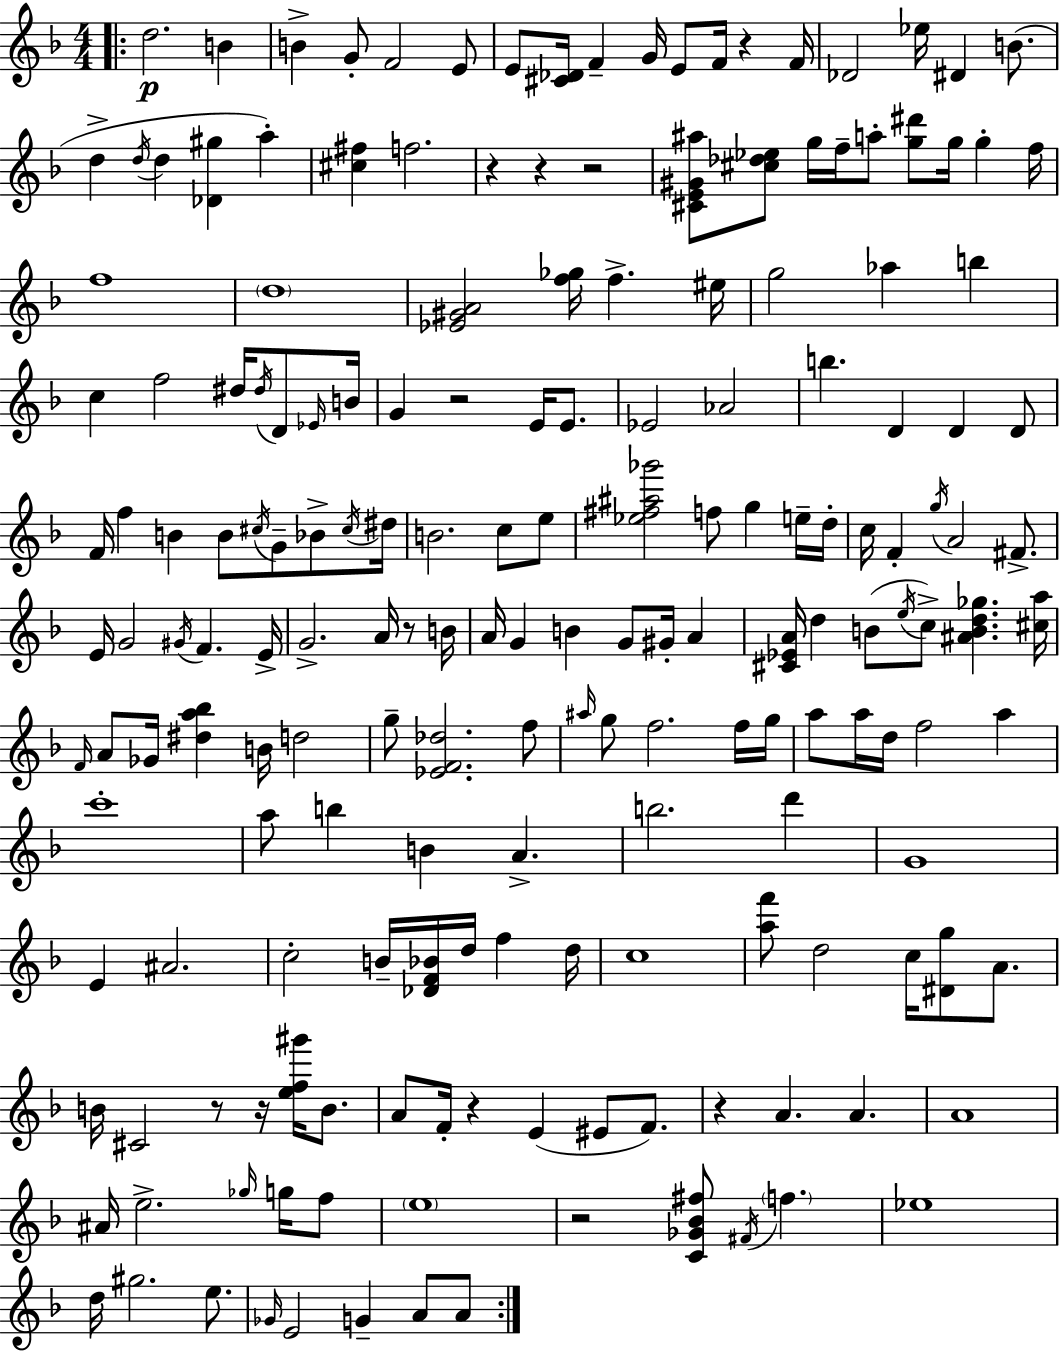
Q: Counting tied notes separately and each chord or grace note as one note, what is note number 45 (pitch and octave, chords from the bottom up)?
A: D#5